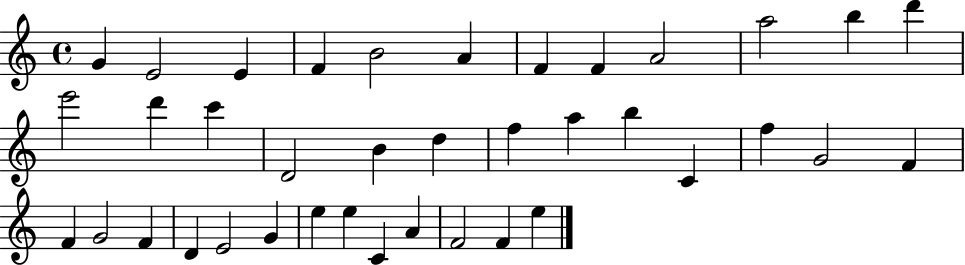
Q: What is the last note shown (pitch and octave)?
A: E5